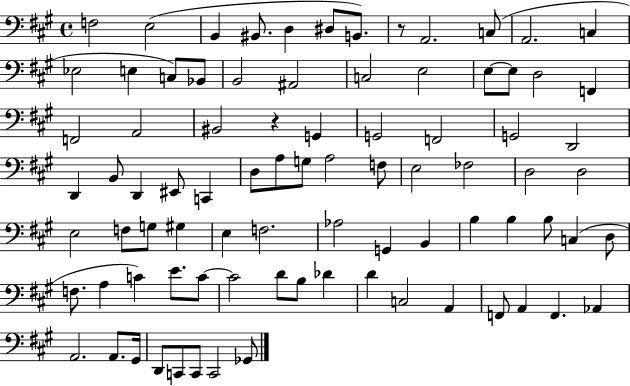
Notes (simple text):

F3/h E3/h B2/q B#2/e. D3/q D#3/e B2/e. R/e A2/h. C3/e A2/h. C3/q Eb3/h E3/q C3/e Bb2/e B2/h A#2/h C3/h E3/h E3/e E3/e D3/h F2/q F2/h A2/h B#2/h R/q G2/q G2/h F2/h G2/h D2/h D2/q B2/e D2/q E#2/e C2/q D3/e A3/e G3/e A3/h F3/e E3/h Fb3/h D3/h D3/h E3/h F3/e G3/e G#3/q E3/q F3/h. Ab3/h G2/q B2/q B3/q B3/q B3/e C3/q D3/e F3/e. A3/q C4/q E4/e. C4/e C4/h D4/e B3/e Db4/q D4/q C3/h A2/q F2/e A2/q F2/q. Ab2/q A2/h. A2/e. G#2/s D2/e C2/e C2/e C2/h Gb2/e